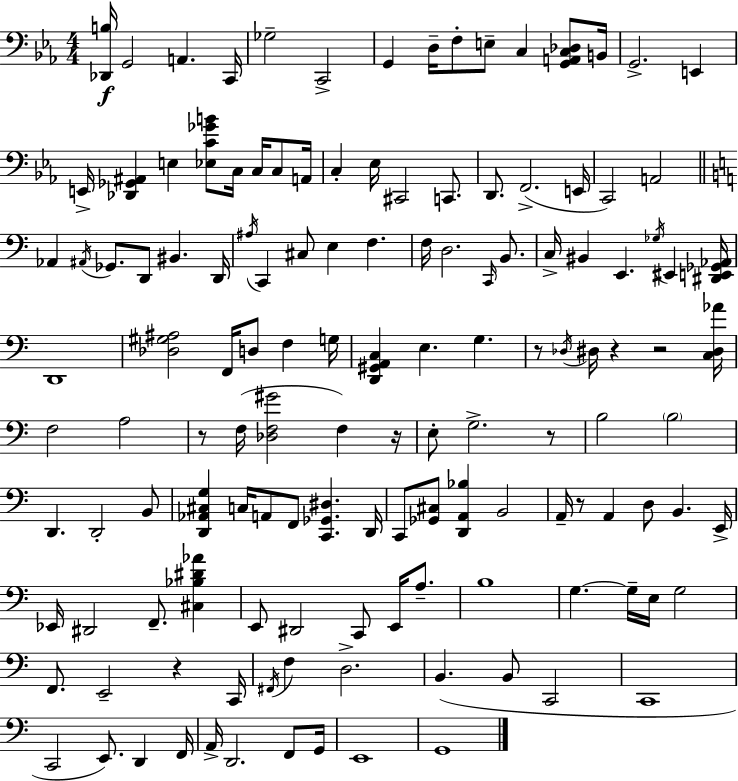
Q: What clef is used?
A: bass